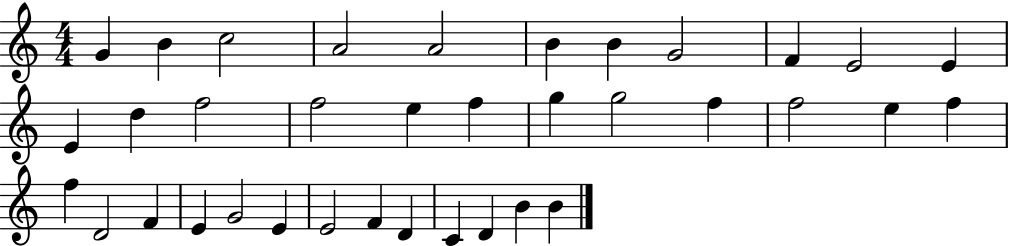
X:1
T:
M:4/4
L:1/8
K:C
G2 B2 c4 | A4 A4 | B2 B2 G4 | F2 E4 E2 |
E2 d2 f4 | f4 e2 f2 | g2 g4 f2 | f4 e2 f2 |
f2 D4 F2 | E2 G4 E2 | E4 F2 D2 | C2 D2 B2 B2 |]